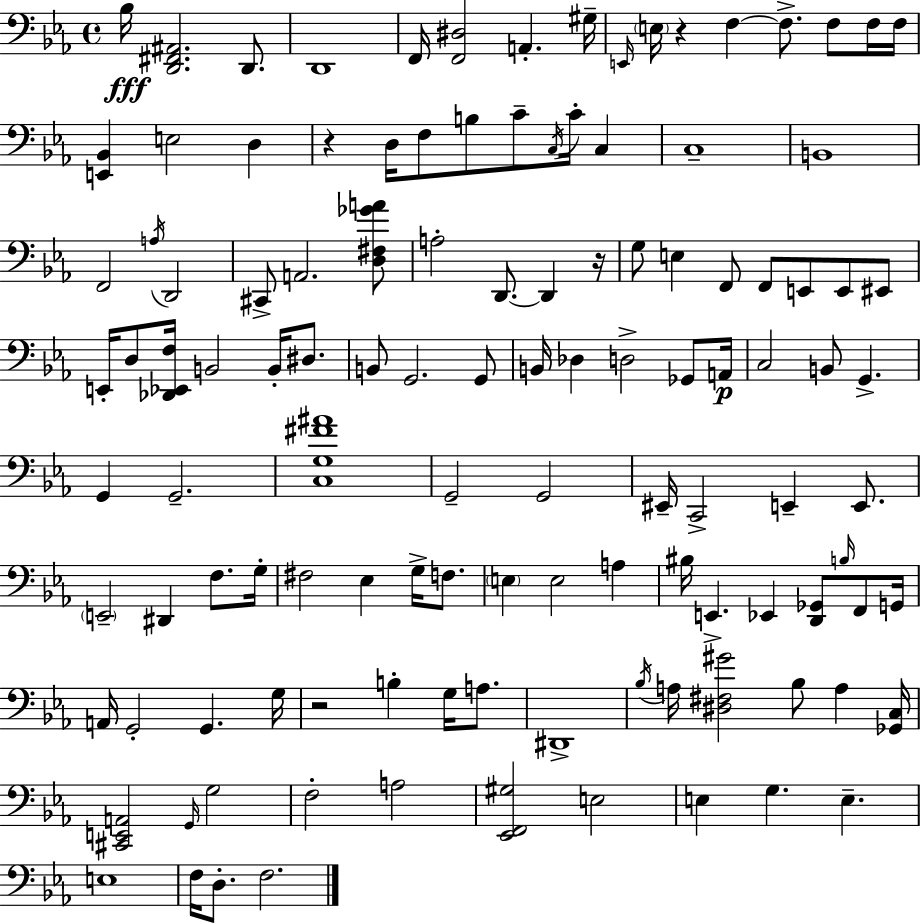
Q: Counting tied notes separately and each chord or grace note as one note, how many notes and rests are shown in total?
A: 119